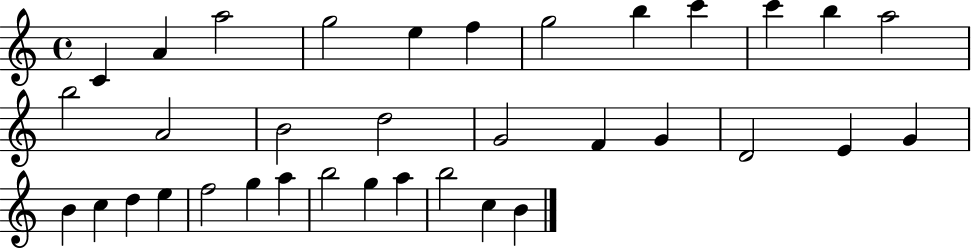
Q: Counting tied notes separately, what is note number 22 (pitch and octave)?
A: G4